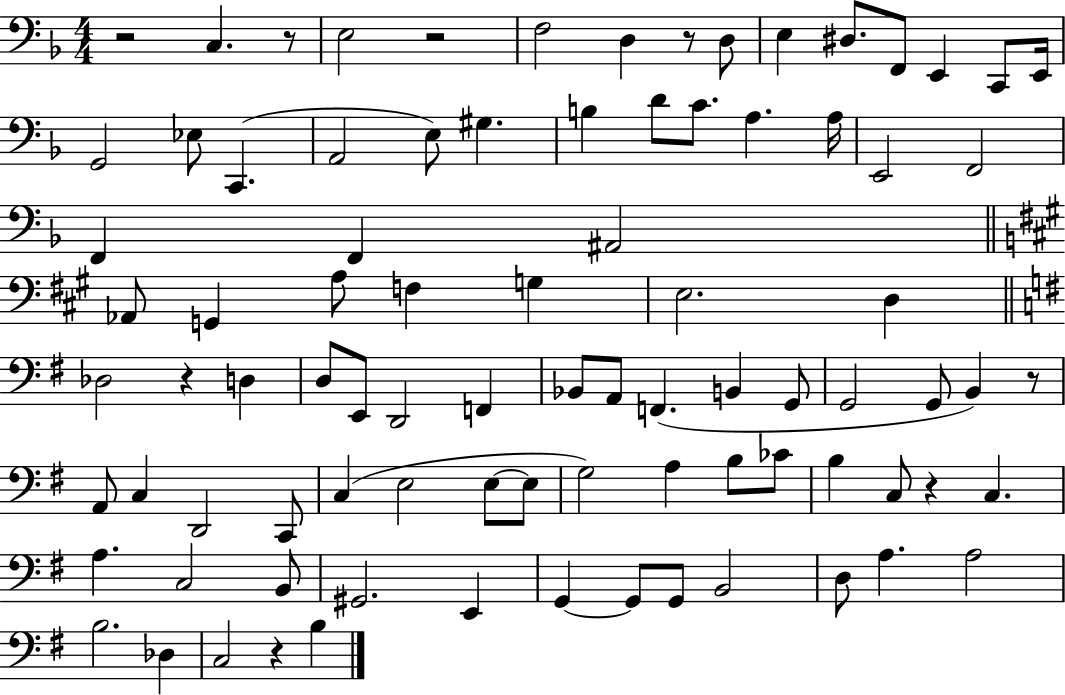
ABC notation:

X:1
T:
M:4/4
L:1/8
K:F clef=bass
z4 C,3 z | E,4 z4 | F,4 D,2 z D, | E,2 ^D,3/2 F,, E,,2 C,, E,,/2 |
G,,4 _E, (C,,3 | A,,4 E,) ^G,3 | =B,2 D C3/2 A,3 A,/2 | E,,4 F,,4 |
F,,2 F,,2 ^A,,4 ||
K:A clef=bass
_A,, =G,,2 =A, =F,2 =G,2 | E,6 D,2 ||
K:G clef=bass
_D,4 z2 =D,2 | D, E,, D,,4 =F,,2 | _B,, A,, (=F,,3 =B,,2 G,, | G,,4 G,, B,,2) z |
A,, C,2 D,,4 C,, | (C,2 E,4 E,- E, | G,4) A,2 B, _C | B,2 C, z2 C,3 |
A,3 C,4 B,, | ^G,,6 E,,2 | G,,2- G,, G,, B,,4 | D, A,3 A,4 |
B,6 _D,2 | C,4 z2 B,2 |]